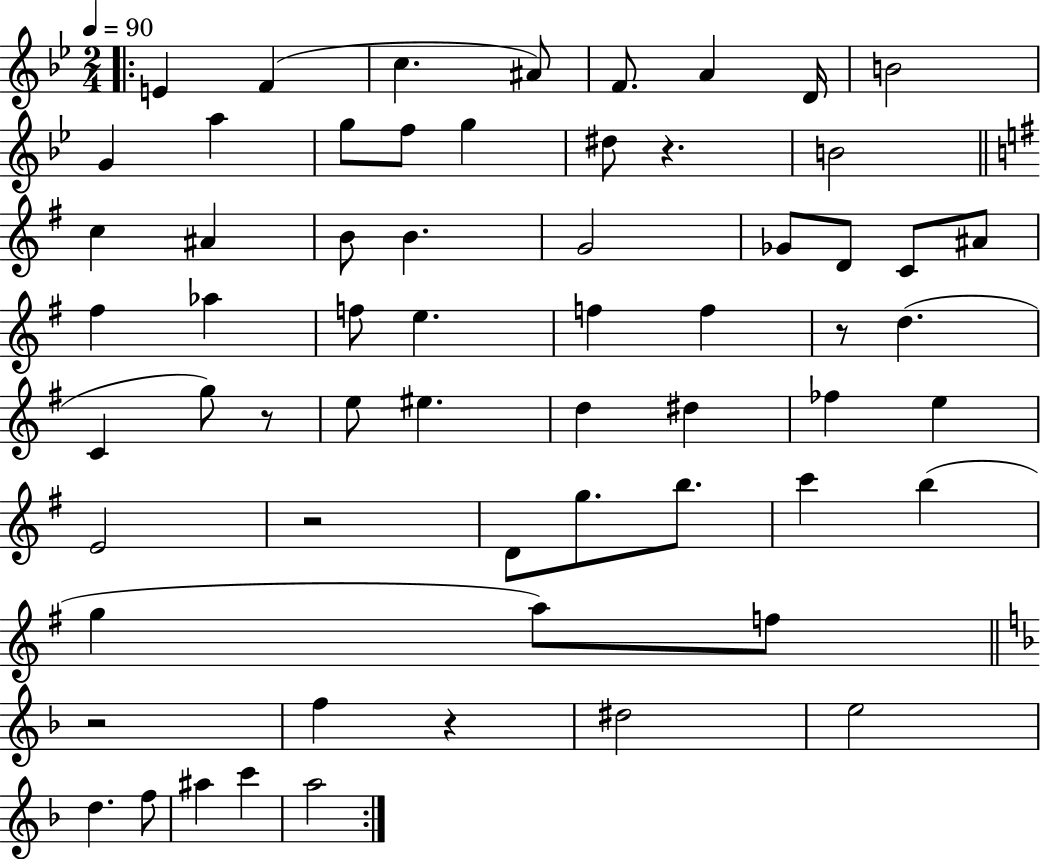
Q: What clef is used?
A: treble